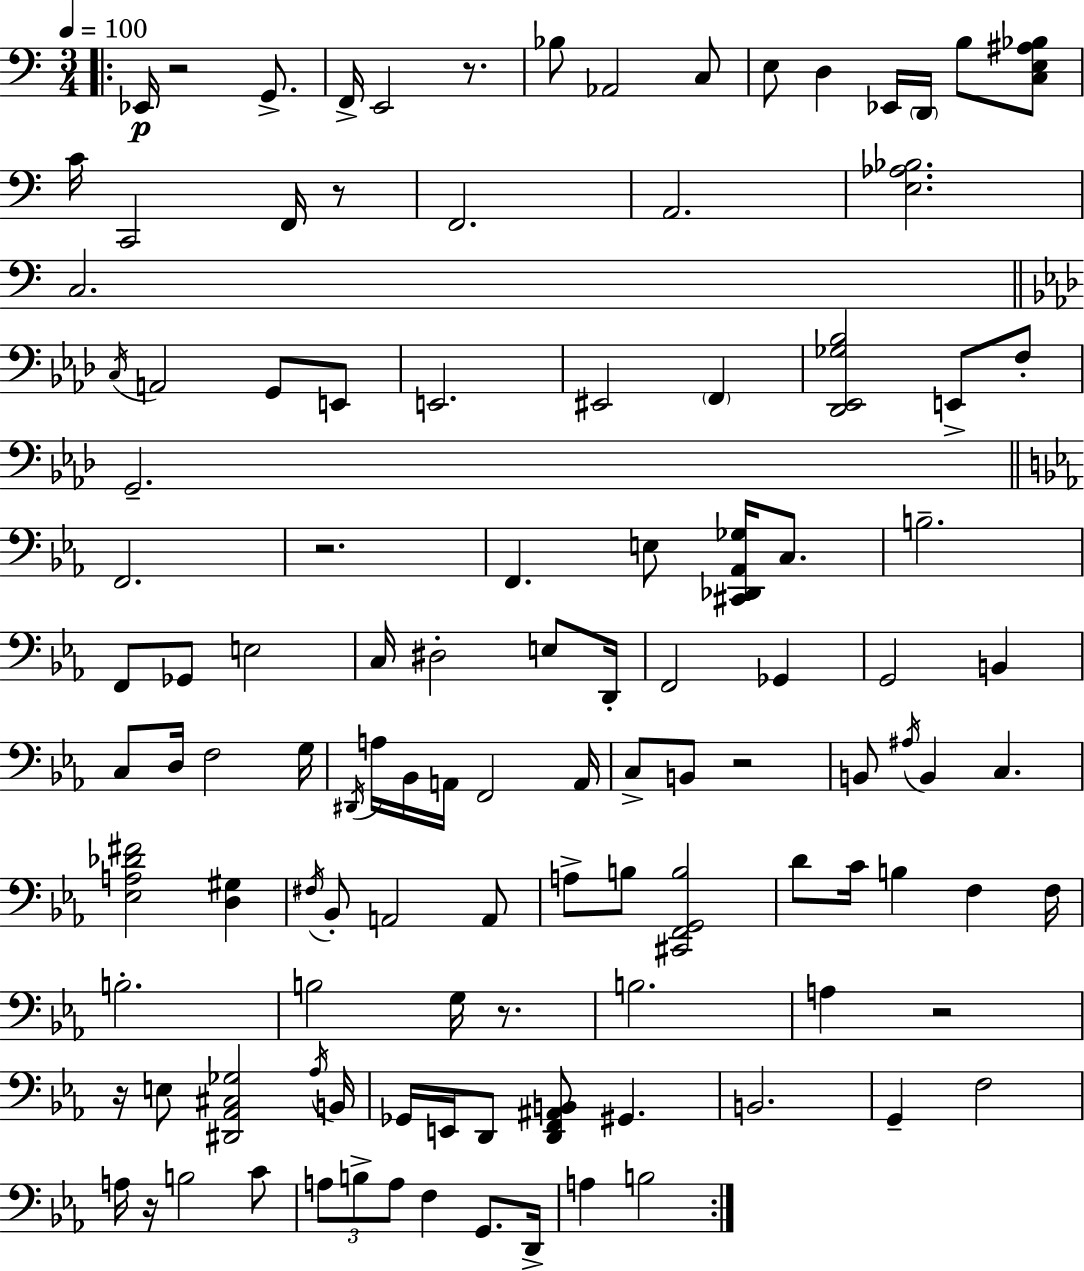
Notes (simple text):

Eb2/s R/h G2/e. F2/s E2/h R/e. Bb3/e Ab2/h C3/e E3/e D3/q Eb2/s D2/s B3/e [C3,E3,A#3,Bb3]/e C4/s C2/h F2/s R/e F2/h. A2/h. [E3,Ab3,Bb3]/h. C3/h. {C3/s} A2/h G2/e E2/e E2/h. E#2/h F2/q [Db2,Eb2,Gb3,Bb3]/h E2/e F3/e G2/h. F2/h. R/h. F2/q. E3/e [C#2,Db2,Ab2,Gb3]/s C3/e. B3/h. F2/e Gb2/e E3/h C3/s D#3/h E3/e D2/s F2/h Gb2/q G2/h B2/q C3/e D3/s F3/h G3/s {D#2/s} A3/s Bb2/s A2/s F2/h A2/s C3/e B2/e R/h B2/e {A#3/s} B2/q C3/q. [Eb3,A3,Db4,F#4]/h [D3,G#3]/q {F#3/s} Bb2/e A2/h A2/e A3/e B3/e [C#2,F2,G2,B3]/h D4/e C4/s B3/q F3/q F3/s B3/h. B3/h G3/s R/e. B3/h. A3/q R/h R/s E3/e [D#2,Ab2,C#3,Gb3]/h {Ab3/s} B2/s Gb2/s E2/s D2/e [D2,F2,A#2,B2]/e G#2/q. B2/h. G2/q F3/h A3/s R/s B3/h C4/e 3(A3/e B3/e A3/e) F3/q G2/e. D2/s A3/q B3/h